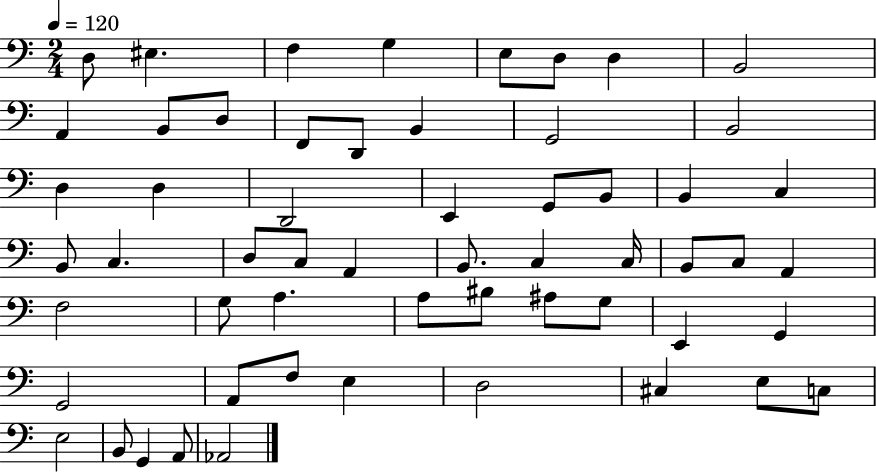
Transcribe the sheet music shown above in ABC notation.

X:1
T:
M:2/4
L:1/8
Q:1/4=120
K:C clef=bass
D, ^E,3 | F,2 G,2 | E, D, D,2 | B,,4 |
A,,2 B,, D, | F,, D,, B,,2 | G,,4 | B,,4 |
D,2 D,2 | D,,4 | E,,2 G,, B,, | B,,2 C,2 |
B,, C,3 | D, C, A,,2 | B,,3/2 C,2 C,/2 | B,, C, A,,2 |
F,4 | G, A,3 | A, ^B, ^A, G, | E,,2 G,,2 |
G,,4 | A,, F, E,2 | D,4 | ^C,2 E, =C, |
E,4 | B,, G,,2 A,, | _A,,4 |]